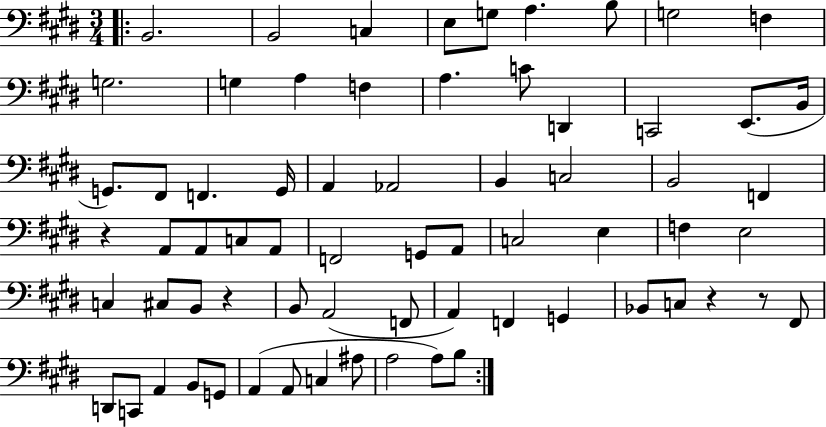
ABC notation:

X:1
T:
M:3/4
L:1/8
K:E clef=bass
|: B,,6 | B,,4 =C,2 | E, =G, A,3 B, | =G,4 =F,2 |
=G,6 | =G,2 A,2 =F,2 | A,3 =C =D,,2 | =C,,4 (E,,3/2 B,,/2 |
=G,,3/2) F,, =F,,3 =G,,/2 | A,,2 _A,,4 | B,,2 =C,4 | B,,4 =F,,2 |
z2 A,, A,, =C, A,, | =F,,4 =G,, A,, | =C,4 E,2 | =F,2 E,4 |
=C,2 ^C, B,, z2 | B,, (A,,4 =F,, | A,,2) =F,,2 =G,,2 | _B,, =C, z2 z F,, |
=D,, =C,, A,,2 B,, =G,, | (A,,2 A,, =C,2 ^A, | A,4 A,) B, :|